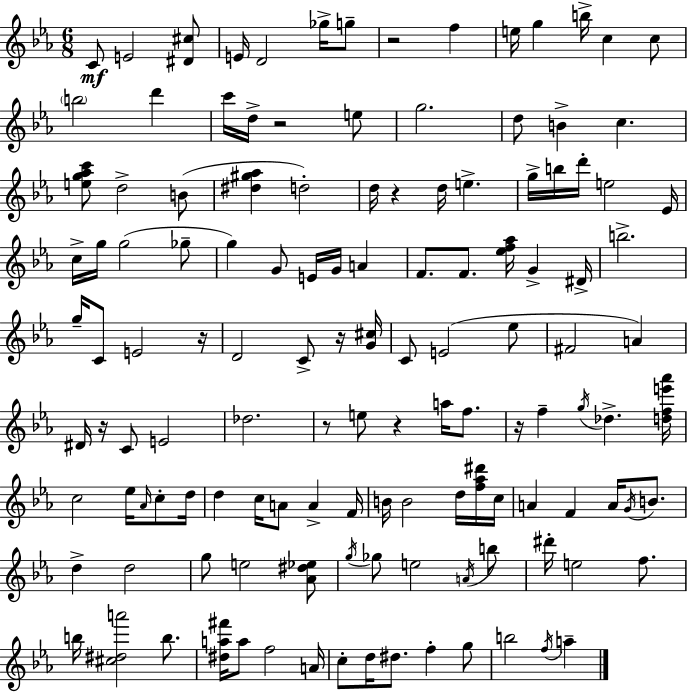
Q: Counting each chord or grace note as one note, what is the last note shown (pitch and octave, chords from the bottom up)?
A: A5